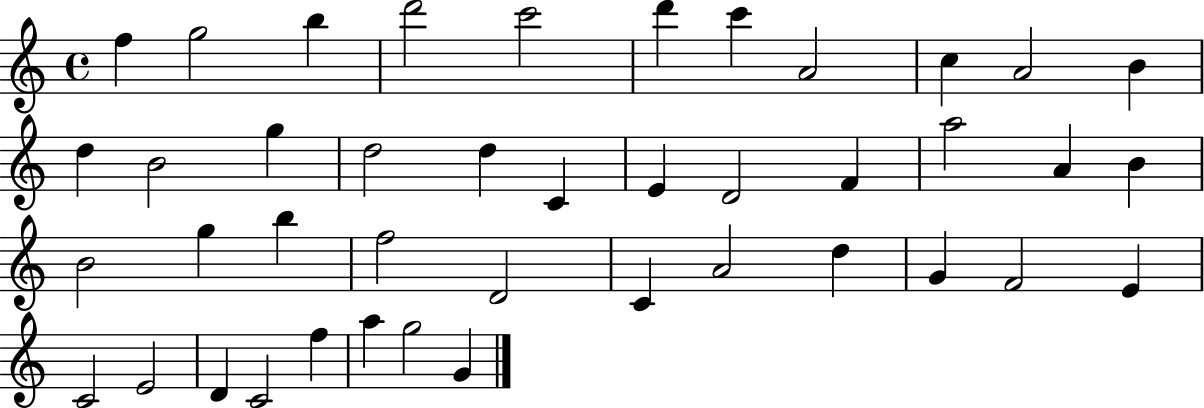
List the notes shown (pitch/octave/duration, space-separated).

F5/q G5/h B5/q D6/h C6/h D6/q C6/q A4/h C5/q A4/h B4/q D5/q B4/h G5/q D5/h D5/q C4/q E4/q D4/h F4/q A5/h A4/q B4/q B4/h G5/q B5/q F5/h D4/h C4/q A4/h D5/q G4/q F4/h E4/q C4/h E4/h D4/q C4/h F5/q A5/q G5/h G4/q